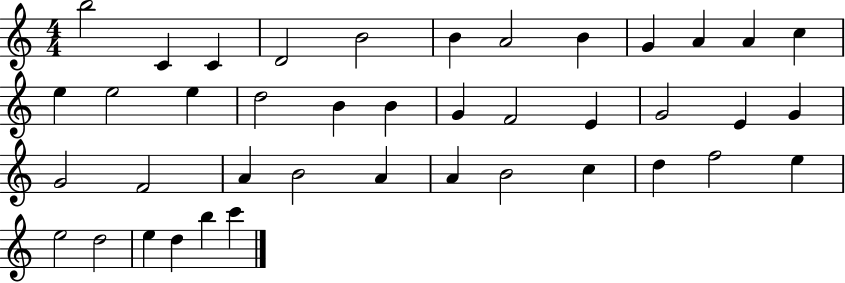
B5/h C4/q C4/q D4/h B4/h B4/q A4/h B4/q G4/q A4/q A4/q C5/q E5/q E5/h E5/q D5/h B4/q B4/q G4/q F4/h E4/q G4/h E4/q G4/q G4/h F4/h A4/q B4/h A4/q A4/q B4/h C5/q D5/q F5/h E5/q E5/h D5/h E5/q D5/q B5/q C6/q